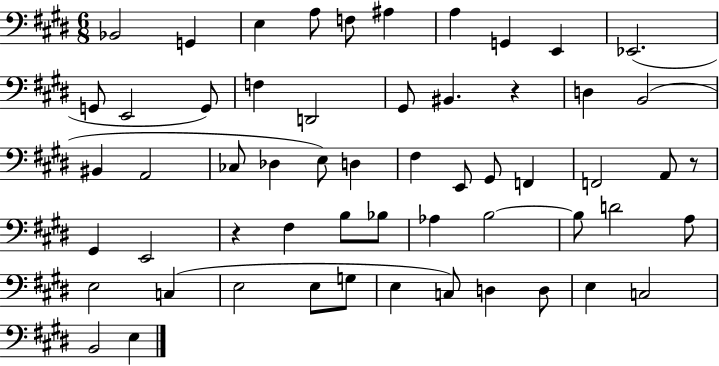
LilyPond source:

{
  \clef bass
  \numericTimeSignature
  \time 6/8
  \key e \major
  bes,2 g,4 | e4 a8 f8 ais4 | a4 g,4 e,4 | ees,2.( | \break g,8 e,2 g,8) | f4 d,2 | gis,8 bis,4. r4 | d4 b,2( | \break bis,4 a,2 | ces8 des4 e8) d4 | fis4 e,8 gis,8 f,4 | f,2 a,8 r8 | \break gis,4 e,2 | r4 fis4 b8 bes8 | aes4 b2~ | b8 d'2 a8 | \break e2 c4( | e2 e8 g8 | e4 c8) d4 d8 | e4 c2 | \break b,2 e4 | \bar "|."
}